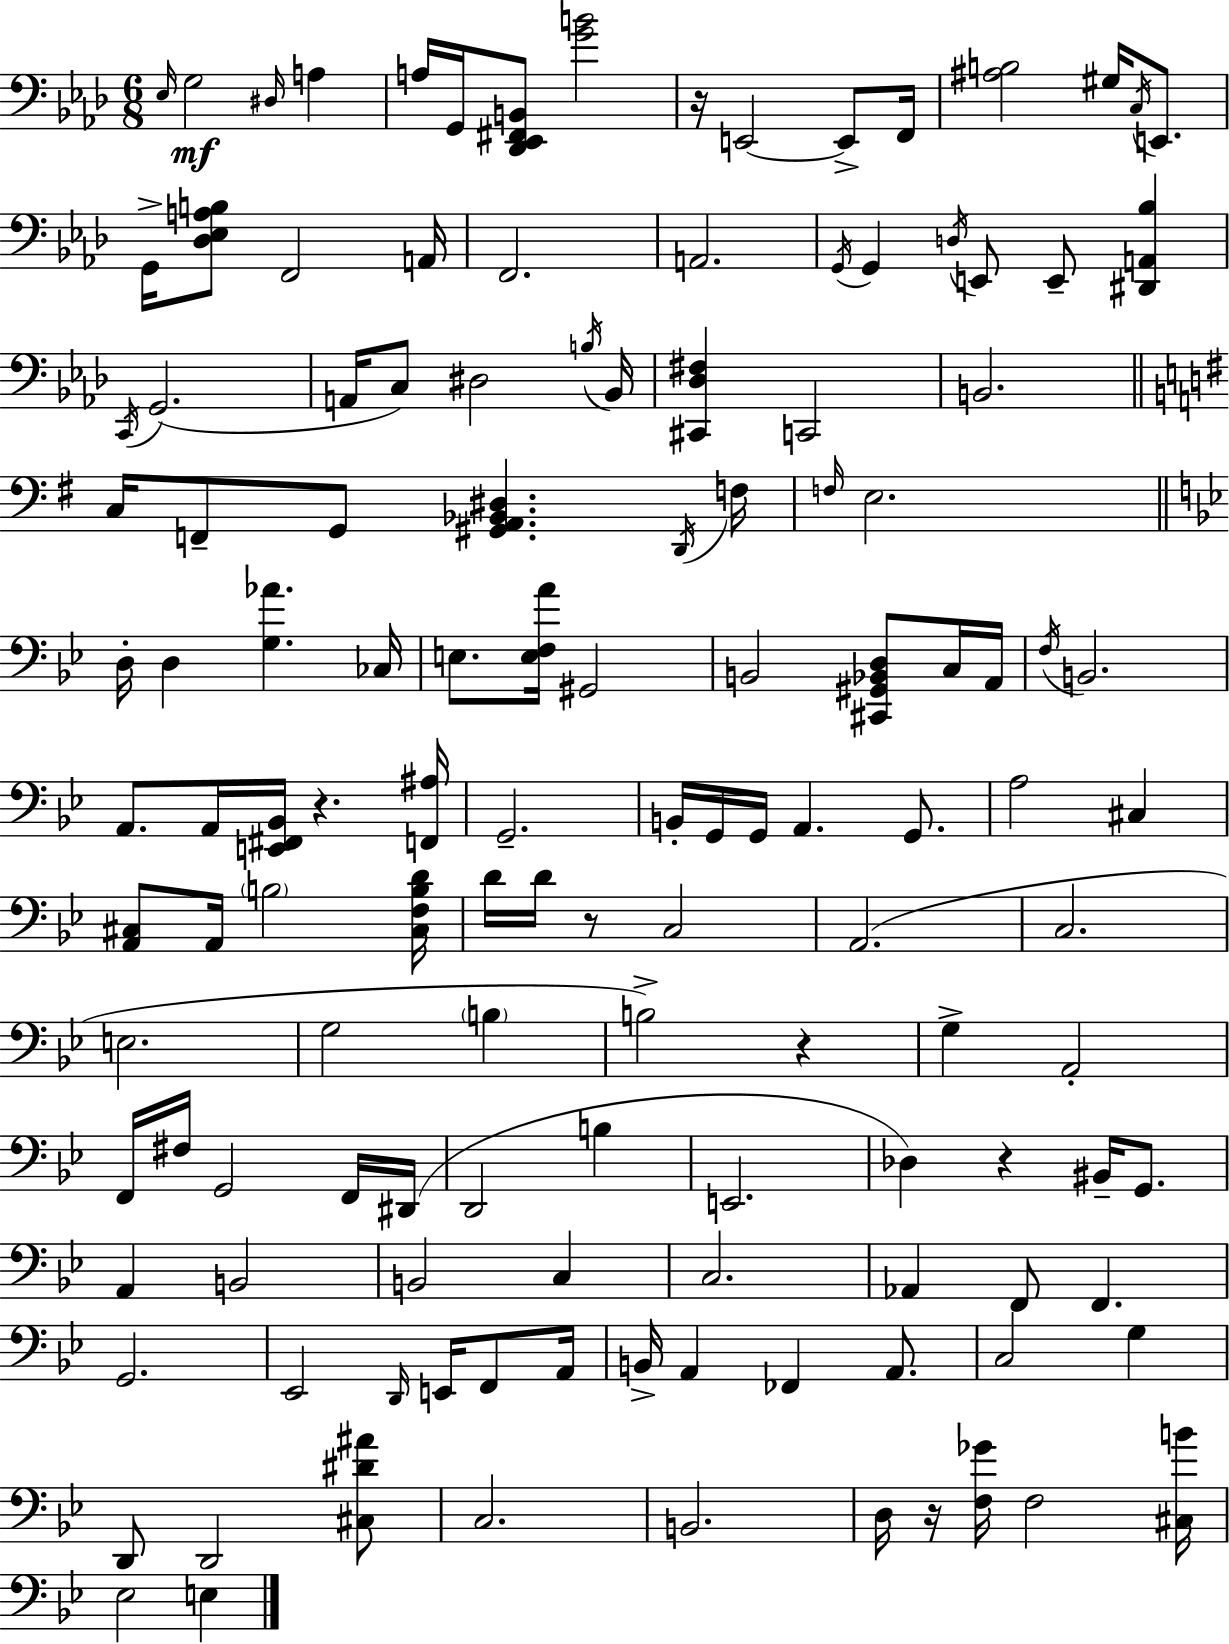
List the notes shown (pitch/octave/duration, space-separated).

{Eb3/s} G3/h {D#3/s} A3/q A3/s G2/s [Db2,Eb2,F#2,B2]/e [G4,B4]/h R/s E2/h E2/e F2/s [A#3,B3]/h G#3/s {C3/s} E2/e. G2/s [Db3,Eb3,A3,B3]/e F2/h A2/s F2/h. A2/h. {G2/s} G2/q {D3/s} E2/e E2/e [D#2,A2,Bb3]/q {C2/s} G2/h. A2/s C3/e D#3/h {B3/s} Bb2/s [C#2,Db3,F#3]/q C2/h B2/h. C3/s F2/e G2/e [G#2,A2,Bb2,D#3]/q. {D2/s} F3/s {F3/s} E3/h. D3/s D3/q [G3,Ab4]/q. Cb3/s E3/e. [E3,F3,A4]/s G#2/h B2/h [C#2,G#2,Bb2,D3]/e C3/s A2/s {F3/s} B2/h. A2/e. A2/s [E2,F#2,Bb2]/s R/q. [F2,A#3]/s G2/h. B2/s G2/s G2/s A2/q. G2/e. A3/h C#3/q [A2,C#3]/e A2/s B3/h [C#3,F3,B3,D4]/s D4/s D4/s R/e C3/h A2/h. C3/h. E3/h. G3/h B3/q B3/h R/q G3/q A2/h F2/s F#3/s G2/h F2/s D#2/s D2/h B3/q E2/h. Db3/q R/q B#2/s G2/e. A2/q B2/h B2/h C3/q C3/h. Ab2/q F2/e F2/q. G2/h. Eb2/h {D2/s} E2/s F2/e A2/s B2/s A2/q Fb2/q A2/e. C3/h G3/q D2/e D2/h [C#3,D#4,A#4]/e C3/h. B2/h. D3/s R/s [F3,Gb4]/s F3/h [C#3,B4]/s Eb3/h E3/q